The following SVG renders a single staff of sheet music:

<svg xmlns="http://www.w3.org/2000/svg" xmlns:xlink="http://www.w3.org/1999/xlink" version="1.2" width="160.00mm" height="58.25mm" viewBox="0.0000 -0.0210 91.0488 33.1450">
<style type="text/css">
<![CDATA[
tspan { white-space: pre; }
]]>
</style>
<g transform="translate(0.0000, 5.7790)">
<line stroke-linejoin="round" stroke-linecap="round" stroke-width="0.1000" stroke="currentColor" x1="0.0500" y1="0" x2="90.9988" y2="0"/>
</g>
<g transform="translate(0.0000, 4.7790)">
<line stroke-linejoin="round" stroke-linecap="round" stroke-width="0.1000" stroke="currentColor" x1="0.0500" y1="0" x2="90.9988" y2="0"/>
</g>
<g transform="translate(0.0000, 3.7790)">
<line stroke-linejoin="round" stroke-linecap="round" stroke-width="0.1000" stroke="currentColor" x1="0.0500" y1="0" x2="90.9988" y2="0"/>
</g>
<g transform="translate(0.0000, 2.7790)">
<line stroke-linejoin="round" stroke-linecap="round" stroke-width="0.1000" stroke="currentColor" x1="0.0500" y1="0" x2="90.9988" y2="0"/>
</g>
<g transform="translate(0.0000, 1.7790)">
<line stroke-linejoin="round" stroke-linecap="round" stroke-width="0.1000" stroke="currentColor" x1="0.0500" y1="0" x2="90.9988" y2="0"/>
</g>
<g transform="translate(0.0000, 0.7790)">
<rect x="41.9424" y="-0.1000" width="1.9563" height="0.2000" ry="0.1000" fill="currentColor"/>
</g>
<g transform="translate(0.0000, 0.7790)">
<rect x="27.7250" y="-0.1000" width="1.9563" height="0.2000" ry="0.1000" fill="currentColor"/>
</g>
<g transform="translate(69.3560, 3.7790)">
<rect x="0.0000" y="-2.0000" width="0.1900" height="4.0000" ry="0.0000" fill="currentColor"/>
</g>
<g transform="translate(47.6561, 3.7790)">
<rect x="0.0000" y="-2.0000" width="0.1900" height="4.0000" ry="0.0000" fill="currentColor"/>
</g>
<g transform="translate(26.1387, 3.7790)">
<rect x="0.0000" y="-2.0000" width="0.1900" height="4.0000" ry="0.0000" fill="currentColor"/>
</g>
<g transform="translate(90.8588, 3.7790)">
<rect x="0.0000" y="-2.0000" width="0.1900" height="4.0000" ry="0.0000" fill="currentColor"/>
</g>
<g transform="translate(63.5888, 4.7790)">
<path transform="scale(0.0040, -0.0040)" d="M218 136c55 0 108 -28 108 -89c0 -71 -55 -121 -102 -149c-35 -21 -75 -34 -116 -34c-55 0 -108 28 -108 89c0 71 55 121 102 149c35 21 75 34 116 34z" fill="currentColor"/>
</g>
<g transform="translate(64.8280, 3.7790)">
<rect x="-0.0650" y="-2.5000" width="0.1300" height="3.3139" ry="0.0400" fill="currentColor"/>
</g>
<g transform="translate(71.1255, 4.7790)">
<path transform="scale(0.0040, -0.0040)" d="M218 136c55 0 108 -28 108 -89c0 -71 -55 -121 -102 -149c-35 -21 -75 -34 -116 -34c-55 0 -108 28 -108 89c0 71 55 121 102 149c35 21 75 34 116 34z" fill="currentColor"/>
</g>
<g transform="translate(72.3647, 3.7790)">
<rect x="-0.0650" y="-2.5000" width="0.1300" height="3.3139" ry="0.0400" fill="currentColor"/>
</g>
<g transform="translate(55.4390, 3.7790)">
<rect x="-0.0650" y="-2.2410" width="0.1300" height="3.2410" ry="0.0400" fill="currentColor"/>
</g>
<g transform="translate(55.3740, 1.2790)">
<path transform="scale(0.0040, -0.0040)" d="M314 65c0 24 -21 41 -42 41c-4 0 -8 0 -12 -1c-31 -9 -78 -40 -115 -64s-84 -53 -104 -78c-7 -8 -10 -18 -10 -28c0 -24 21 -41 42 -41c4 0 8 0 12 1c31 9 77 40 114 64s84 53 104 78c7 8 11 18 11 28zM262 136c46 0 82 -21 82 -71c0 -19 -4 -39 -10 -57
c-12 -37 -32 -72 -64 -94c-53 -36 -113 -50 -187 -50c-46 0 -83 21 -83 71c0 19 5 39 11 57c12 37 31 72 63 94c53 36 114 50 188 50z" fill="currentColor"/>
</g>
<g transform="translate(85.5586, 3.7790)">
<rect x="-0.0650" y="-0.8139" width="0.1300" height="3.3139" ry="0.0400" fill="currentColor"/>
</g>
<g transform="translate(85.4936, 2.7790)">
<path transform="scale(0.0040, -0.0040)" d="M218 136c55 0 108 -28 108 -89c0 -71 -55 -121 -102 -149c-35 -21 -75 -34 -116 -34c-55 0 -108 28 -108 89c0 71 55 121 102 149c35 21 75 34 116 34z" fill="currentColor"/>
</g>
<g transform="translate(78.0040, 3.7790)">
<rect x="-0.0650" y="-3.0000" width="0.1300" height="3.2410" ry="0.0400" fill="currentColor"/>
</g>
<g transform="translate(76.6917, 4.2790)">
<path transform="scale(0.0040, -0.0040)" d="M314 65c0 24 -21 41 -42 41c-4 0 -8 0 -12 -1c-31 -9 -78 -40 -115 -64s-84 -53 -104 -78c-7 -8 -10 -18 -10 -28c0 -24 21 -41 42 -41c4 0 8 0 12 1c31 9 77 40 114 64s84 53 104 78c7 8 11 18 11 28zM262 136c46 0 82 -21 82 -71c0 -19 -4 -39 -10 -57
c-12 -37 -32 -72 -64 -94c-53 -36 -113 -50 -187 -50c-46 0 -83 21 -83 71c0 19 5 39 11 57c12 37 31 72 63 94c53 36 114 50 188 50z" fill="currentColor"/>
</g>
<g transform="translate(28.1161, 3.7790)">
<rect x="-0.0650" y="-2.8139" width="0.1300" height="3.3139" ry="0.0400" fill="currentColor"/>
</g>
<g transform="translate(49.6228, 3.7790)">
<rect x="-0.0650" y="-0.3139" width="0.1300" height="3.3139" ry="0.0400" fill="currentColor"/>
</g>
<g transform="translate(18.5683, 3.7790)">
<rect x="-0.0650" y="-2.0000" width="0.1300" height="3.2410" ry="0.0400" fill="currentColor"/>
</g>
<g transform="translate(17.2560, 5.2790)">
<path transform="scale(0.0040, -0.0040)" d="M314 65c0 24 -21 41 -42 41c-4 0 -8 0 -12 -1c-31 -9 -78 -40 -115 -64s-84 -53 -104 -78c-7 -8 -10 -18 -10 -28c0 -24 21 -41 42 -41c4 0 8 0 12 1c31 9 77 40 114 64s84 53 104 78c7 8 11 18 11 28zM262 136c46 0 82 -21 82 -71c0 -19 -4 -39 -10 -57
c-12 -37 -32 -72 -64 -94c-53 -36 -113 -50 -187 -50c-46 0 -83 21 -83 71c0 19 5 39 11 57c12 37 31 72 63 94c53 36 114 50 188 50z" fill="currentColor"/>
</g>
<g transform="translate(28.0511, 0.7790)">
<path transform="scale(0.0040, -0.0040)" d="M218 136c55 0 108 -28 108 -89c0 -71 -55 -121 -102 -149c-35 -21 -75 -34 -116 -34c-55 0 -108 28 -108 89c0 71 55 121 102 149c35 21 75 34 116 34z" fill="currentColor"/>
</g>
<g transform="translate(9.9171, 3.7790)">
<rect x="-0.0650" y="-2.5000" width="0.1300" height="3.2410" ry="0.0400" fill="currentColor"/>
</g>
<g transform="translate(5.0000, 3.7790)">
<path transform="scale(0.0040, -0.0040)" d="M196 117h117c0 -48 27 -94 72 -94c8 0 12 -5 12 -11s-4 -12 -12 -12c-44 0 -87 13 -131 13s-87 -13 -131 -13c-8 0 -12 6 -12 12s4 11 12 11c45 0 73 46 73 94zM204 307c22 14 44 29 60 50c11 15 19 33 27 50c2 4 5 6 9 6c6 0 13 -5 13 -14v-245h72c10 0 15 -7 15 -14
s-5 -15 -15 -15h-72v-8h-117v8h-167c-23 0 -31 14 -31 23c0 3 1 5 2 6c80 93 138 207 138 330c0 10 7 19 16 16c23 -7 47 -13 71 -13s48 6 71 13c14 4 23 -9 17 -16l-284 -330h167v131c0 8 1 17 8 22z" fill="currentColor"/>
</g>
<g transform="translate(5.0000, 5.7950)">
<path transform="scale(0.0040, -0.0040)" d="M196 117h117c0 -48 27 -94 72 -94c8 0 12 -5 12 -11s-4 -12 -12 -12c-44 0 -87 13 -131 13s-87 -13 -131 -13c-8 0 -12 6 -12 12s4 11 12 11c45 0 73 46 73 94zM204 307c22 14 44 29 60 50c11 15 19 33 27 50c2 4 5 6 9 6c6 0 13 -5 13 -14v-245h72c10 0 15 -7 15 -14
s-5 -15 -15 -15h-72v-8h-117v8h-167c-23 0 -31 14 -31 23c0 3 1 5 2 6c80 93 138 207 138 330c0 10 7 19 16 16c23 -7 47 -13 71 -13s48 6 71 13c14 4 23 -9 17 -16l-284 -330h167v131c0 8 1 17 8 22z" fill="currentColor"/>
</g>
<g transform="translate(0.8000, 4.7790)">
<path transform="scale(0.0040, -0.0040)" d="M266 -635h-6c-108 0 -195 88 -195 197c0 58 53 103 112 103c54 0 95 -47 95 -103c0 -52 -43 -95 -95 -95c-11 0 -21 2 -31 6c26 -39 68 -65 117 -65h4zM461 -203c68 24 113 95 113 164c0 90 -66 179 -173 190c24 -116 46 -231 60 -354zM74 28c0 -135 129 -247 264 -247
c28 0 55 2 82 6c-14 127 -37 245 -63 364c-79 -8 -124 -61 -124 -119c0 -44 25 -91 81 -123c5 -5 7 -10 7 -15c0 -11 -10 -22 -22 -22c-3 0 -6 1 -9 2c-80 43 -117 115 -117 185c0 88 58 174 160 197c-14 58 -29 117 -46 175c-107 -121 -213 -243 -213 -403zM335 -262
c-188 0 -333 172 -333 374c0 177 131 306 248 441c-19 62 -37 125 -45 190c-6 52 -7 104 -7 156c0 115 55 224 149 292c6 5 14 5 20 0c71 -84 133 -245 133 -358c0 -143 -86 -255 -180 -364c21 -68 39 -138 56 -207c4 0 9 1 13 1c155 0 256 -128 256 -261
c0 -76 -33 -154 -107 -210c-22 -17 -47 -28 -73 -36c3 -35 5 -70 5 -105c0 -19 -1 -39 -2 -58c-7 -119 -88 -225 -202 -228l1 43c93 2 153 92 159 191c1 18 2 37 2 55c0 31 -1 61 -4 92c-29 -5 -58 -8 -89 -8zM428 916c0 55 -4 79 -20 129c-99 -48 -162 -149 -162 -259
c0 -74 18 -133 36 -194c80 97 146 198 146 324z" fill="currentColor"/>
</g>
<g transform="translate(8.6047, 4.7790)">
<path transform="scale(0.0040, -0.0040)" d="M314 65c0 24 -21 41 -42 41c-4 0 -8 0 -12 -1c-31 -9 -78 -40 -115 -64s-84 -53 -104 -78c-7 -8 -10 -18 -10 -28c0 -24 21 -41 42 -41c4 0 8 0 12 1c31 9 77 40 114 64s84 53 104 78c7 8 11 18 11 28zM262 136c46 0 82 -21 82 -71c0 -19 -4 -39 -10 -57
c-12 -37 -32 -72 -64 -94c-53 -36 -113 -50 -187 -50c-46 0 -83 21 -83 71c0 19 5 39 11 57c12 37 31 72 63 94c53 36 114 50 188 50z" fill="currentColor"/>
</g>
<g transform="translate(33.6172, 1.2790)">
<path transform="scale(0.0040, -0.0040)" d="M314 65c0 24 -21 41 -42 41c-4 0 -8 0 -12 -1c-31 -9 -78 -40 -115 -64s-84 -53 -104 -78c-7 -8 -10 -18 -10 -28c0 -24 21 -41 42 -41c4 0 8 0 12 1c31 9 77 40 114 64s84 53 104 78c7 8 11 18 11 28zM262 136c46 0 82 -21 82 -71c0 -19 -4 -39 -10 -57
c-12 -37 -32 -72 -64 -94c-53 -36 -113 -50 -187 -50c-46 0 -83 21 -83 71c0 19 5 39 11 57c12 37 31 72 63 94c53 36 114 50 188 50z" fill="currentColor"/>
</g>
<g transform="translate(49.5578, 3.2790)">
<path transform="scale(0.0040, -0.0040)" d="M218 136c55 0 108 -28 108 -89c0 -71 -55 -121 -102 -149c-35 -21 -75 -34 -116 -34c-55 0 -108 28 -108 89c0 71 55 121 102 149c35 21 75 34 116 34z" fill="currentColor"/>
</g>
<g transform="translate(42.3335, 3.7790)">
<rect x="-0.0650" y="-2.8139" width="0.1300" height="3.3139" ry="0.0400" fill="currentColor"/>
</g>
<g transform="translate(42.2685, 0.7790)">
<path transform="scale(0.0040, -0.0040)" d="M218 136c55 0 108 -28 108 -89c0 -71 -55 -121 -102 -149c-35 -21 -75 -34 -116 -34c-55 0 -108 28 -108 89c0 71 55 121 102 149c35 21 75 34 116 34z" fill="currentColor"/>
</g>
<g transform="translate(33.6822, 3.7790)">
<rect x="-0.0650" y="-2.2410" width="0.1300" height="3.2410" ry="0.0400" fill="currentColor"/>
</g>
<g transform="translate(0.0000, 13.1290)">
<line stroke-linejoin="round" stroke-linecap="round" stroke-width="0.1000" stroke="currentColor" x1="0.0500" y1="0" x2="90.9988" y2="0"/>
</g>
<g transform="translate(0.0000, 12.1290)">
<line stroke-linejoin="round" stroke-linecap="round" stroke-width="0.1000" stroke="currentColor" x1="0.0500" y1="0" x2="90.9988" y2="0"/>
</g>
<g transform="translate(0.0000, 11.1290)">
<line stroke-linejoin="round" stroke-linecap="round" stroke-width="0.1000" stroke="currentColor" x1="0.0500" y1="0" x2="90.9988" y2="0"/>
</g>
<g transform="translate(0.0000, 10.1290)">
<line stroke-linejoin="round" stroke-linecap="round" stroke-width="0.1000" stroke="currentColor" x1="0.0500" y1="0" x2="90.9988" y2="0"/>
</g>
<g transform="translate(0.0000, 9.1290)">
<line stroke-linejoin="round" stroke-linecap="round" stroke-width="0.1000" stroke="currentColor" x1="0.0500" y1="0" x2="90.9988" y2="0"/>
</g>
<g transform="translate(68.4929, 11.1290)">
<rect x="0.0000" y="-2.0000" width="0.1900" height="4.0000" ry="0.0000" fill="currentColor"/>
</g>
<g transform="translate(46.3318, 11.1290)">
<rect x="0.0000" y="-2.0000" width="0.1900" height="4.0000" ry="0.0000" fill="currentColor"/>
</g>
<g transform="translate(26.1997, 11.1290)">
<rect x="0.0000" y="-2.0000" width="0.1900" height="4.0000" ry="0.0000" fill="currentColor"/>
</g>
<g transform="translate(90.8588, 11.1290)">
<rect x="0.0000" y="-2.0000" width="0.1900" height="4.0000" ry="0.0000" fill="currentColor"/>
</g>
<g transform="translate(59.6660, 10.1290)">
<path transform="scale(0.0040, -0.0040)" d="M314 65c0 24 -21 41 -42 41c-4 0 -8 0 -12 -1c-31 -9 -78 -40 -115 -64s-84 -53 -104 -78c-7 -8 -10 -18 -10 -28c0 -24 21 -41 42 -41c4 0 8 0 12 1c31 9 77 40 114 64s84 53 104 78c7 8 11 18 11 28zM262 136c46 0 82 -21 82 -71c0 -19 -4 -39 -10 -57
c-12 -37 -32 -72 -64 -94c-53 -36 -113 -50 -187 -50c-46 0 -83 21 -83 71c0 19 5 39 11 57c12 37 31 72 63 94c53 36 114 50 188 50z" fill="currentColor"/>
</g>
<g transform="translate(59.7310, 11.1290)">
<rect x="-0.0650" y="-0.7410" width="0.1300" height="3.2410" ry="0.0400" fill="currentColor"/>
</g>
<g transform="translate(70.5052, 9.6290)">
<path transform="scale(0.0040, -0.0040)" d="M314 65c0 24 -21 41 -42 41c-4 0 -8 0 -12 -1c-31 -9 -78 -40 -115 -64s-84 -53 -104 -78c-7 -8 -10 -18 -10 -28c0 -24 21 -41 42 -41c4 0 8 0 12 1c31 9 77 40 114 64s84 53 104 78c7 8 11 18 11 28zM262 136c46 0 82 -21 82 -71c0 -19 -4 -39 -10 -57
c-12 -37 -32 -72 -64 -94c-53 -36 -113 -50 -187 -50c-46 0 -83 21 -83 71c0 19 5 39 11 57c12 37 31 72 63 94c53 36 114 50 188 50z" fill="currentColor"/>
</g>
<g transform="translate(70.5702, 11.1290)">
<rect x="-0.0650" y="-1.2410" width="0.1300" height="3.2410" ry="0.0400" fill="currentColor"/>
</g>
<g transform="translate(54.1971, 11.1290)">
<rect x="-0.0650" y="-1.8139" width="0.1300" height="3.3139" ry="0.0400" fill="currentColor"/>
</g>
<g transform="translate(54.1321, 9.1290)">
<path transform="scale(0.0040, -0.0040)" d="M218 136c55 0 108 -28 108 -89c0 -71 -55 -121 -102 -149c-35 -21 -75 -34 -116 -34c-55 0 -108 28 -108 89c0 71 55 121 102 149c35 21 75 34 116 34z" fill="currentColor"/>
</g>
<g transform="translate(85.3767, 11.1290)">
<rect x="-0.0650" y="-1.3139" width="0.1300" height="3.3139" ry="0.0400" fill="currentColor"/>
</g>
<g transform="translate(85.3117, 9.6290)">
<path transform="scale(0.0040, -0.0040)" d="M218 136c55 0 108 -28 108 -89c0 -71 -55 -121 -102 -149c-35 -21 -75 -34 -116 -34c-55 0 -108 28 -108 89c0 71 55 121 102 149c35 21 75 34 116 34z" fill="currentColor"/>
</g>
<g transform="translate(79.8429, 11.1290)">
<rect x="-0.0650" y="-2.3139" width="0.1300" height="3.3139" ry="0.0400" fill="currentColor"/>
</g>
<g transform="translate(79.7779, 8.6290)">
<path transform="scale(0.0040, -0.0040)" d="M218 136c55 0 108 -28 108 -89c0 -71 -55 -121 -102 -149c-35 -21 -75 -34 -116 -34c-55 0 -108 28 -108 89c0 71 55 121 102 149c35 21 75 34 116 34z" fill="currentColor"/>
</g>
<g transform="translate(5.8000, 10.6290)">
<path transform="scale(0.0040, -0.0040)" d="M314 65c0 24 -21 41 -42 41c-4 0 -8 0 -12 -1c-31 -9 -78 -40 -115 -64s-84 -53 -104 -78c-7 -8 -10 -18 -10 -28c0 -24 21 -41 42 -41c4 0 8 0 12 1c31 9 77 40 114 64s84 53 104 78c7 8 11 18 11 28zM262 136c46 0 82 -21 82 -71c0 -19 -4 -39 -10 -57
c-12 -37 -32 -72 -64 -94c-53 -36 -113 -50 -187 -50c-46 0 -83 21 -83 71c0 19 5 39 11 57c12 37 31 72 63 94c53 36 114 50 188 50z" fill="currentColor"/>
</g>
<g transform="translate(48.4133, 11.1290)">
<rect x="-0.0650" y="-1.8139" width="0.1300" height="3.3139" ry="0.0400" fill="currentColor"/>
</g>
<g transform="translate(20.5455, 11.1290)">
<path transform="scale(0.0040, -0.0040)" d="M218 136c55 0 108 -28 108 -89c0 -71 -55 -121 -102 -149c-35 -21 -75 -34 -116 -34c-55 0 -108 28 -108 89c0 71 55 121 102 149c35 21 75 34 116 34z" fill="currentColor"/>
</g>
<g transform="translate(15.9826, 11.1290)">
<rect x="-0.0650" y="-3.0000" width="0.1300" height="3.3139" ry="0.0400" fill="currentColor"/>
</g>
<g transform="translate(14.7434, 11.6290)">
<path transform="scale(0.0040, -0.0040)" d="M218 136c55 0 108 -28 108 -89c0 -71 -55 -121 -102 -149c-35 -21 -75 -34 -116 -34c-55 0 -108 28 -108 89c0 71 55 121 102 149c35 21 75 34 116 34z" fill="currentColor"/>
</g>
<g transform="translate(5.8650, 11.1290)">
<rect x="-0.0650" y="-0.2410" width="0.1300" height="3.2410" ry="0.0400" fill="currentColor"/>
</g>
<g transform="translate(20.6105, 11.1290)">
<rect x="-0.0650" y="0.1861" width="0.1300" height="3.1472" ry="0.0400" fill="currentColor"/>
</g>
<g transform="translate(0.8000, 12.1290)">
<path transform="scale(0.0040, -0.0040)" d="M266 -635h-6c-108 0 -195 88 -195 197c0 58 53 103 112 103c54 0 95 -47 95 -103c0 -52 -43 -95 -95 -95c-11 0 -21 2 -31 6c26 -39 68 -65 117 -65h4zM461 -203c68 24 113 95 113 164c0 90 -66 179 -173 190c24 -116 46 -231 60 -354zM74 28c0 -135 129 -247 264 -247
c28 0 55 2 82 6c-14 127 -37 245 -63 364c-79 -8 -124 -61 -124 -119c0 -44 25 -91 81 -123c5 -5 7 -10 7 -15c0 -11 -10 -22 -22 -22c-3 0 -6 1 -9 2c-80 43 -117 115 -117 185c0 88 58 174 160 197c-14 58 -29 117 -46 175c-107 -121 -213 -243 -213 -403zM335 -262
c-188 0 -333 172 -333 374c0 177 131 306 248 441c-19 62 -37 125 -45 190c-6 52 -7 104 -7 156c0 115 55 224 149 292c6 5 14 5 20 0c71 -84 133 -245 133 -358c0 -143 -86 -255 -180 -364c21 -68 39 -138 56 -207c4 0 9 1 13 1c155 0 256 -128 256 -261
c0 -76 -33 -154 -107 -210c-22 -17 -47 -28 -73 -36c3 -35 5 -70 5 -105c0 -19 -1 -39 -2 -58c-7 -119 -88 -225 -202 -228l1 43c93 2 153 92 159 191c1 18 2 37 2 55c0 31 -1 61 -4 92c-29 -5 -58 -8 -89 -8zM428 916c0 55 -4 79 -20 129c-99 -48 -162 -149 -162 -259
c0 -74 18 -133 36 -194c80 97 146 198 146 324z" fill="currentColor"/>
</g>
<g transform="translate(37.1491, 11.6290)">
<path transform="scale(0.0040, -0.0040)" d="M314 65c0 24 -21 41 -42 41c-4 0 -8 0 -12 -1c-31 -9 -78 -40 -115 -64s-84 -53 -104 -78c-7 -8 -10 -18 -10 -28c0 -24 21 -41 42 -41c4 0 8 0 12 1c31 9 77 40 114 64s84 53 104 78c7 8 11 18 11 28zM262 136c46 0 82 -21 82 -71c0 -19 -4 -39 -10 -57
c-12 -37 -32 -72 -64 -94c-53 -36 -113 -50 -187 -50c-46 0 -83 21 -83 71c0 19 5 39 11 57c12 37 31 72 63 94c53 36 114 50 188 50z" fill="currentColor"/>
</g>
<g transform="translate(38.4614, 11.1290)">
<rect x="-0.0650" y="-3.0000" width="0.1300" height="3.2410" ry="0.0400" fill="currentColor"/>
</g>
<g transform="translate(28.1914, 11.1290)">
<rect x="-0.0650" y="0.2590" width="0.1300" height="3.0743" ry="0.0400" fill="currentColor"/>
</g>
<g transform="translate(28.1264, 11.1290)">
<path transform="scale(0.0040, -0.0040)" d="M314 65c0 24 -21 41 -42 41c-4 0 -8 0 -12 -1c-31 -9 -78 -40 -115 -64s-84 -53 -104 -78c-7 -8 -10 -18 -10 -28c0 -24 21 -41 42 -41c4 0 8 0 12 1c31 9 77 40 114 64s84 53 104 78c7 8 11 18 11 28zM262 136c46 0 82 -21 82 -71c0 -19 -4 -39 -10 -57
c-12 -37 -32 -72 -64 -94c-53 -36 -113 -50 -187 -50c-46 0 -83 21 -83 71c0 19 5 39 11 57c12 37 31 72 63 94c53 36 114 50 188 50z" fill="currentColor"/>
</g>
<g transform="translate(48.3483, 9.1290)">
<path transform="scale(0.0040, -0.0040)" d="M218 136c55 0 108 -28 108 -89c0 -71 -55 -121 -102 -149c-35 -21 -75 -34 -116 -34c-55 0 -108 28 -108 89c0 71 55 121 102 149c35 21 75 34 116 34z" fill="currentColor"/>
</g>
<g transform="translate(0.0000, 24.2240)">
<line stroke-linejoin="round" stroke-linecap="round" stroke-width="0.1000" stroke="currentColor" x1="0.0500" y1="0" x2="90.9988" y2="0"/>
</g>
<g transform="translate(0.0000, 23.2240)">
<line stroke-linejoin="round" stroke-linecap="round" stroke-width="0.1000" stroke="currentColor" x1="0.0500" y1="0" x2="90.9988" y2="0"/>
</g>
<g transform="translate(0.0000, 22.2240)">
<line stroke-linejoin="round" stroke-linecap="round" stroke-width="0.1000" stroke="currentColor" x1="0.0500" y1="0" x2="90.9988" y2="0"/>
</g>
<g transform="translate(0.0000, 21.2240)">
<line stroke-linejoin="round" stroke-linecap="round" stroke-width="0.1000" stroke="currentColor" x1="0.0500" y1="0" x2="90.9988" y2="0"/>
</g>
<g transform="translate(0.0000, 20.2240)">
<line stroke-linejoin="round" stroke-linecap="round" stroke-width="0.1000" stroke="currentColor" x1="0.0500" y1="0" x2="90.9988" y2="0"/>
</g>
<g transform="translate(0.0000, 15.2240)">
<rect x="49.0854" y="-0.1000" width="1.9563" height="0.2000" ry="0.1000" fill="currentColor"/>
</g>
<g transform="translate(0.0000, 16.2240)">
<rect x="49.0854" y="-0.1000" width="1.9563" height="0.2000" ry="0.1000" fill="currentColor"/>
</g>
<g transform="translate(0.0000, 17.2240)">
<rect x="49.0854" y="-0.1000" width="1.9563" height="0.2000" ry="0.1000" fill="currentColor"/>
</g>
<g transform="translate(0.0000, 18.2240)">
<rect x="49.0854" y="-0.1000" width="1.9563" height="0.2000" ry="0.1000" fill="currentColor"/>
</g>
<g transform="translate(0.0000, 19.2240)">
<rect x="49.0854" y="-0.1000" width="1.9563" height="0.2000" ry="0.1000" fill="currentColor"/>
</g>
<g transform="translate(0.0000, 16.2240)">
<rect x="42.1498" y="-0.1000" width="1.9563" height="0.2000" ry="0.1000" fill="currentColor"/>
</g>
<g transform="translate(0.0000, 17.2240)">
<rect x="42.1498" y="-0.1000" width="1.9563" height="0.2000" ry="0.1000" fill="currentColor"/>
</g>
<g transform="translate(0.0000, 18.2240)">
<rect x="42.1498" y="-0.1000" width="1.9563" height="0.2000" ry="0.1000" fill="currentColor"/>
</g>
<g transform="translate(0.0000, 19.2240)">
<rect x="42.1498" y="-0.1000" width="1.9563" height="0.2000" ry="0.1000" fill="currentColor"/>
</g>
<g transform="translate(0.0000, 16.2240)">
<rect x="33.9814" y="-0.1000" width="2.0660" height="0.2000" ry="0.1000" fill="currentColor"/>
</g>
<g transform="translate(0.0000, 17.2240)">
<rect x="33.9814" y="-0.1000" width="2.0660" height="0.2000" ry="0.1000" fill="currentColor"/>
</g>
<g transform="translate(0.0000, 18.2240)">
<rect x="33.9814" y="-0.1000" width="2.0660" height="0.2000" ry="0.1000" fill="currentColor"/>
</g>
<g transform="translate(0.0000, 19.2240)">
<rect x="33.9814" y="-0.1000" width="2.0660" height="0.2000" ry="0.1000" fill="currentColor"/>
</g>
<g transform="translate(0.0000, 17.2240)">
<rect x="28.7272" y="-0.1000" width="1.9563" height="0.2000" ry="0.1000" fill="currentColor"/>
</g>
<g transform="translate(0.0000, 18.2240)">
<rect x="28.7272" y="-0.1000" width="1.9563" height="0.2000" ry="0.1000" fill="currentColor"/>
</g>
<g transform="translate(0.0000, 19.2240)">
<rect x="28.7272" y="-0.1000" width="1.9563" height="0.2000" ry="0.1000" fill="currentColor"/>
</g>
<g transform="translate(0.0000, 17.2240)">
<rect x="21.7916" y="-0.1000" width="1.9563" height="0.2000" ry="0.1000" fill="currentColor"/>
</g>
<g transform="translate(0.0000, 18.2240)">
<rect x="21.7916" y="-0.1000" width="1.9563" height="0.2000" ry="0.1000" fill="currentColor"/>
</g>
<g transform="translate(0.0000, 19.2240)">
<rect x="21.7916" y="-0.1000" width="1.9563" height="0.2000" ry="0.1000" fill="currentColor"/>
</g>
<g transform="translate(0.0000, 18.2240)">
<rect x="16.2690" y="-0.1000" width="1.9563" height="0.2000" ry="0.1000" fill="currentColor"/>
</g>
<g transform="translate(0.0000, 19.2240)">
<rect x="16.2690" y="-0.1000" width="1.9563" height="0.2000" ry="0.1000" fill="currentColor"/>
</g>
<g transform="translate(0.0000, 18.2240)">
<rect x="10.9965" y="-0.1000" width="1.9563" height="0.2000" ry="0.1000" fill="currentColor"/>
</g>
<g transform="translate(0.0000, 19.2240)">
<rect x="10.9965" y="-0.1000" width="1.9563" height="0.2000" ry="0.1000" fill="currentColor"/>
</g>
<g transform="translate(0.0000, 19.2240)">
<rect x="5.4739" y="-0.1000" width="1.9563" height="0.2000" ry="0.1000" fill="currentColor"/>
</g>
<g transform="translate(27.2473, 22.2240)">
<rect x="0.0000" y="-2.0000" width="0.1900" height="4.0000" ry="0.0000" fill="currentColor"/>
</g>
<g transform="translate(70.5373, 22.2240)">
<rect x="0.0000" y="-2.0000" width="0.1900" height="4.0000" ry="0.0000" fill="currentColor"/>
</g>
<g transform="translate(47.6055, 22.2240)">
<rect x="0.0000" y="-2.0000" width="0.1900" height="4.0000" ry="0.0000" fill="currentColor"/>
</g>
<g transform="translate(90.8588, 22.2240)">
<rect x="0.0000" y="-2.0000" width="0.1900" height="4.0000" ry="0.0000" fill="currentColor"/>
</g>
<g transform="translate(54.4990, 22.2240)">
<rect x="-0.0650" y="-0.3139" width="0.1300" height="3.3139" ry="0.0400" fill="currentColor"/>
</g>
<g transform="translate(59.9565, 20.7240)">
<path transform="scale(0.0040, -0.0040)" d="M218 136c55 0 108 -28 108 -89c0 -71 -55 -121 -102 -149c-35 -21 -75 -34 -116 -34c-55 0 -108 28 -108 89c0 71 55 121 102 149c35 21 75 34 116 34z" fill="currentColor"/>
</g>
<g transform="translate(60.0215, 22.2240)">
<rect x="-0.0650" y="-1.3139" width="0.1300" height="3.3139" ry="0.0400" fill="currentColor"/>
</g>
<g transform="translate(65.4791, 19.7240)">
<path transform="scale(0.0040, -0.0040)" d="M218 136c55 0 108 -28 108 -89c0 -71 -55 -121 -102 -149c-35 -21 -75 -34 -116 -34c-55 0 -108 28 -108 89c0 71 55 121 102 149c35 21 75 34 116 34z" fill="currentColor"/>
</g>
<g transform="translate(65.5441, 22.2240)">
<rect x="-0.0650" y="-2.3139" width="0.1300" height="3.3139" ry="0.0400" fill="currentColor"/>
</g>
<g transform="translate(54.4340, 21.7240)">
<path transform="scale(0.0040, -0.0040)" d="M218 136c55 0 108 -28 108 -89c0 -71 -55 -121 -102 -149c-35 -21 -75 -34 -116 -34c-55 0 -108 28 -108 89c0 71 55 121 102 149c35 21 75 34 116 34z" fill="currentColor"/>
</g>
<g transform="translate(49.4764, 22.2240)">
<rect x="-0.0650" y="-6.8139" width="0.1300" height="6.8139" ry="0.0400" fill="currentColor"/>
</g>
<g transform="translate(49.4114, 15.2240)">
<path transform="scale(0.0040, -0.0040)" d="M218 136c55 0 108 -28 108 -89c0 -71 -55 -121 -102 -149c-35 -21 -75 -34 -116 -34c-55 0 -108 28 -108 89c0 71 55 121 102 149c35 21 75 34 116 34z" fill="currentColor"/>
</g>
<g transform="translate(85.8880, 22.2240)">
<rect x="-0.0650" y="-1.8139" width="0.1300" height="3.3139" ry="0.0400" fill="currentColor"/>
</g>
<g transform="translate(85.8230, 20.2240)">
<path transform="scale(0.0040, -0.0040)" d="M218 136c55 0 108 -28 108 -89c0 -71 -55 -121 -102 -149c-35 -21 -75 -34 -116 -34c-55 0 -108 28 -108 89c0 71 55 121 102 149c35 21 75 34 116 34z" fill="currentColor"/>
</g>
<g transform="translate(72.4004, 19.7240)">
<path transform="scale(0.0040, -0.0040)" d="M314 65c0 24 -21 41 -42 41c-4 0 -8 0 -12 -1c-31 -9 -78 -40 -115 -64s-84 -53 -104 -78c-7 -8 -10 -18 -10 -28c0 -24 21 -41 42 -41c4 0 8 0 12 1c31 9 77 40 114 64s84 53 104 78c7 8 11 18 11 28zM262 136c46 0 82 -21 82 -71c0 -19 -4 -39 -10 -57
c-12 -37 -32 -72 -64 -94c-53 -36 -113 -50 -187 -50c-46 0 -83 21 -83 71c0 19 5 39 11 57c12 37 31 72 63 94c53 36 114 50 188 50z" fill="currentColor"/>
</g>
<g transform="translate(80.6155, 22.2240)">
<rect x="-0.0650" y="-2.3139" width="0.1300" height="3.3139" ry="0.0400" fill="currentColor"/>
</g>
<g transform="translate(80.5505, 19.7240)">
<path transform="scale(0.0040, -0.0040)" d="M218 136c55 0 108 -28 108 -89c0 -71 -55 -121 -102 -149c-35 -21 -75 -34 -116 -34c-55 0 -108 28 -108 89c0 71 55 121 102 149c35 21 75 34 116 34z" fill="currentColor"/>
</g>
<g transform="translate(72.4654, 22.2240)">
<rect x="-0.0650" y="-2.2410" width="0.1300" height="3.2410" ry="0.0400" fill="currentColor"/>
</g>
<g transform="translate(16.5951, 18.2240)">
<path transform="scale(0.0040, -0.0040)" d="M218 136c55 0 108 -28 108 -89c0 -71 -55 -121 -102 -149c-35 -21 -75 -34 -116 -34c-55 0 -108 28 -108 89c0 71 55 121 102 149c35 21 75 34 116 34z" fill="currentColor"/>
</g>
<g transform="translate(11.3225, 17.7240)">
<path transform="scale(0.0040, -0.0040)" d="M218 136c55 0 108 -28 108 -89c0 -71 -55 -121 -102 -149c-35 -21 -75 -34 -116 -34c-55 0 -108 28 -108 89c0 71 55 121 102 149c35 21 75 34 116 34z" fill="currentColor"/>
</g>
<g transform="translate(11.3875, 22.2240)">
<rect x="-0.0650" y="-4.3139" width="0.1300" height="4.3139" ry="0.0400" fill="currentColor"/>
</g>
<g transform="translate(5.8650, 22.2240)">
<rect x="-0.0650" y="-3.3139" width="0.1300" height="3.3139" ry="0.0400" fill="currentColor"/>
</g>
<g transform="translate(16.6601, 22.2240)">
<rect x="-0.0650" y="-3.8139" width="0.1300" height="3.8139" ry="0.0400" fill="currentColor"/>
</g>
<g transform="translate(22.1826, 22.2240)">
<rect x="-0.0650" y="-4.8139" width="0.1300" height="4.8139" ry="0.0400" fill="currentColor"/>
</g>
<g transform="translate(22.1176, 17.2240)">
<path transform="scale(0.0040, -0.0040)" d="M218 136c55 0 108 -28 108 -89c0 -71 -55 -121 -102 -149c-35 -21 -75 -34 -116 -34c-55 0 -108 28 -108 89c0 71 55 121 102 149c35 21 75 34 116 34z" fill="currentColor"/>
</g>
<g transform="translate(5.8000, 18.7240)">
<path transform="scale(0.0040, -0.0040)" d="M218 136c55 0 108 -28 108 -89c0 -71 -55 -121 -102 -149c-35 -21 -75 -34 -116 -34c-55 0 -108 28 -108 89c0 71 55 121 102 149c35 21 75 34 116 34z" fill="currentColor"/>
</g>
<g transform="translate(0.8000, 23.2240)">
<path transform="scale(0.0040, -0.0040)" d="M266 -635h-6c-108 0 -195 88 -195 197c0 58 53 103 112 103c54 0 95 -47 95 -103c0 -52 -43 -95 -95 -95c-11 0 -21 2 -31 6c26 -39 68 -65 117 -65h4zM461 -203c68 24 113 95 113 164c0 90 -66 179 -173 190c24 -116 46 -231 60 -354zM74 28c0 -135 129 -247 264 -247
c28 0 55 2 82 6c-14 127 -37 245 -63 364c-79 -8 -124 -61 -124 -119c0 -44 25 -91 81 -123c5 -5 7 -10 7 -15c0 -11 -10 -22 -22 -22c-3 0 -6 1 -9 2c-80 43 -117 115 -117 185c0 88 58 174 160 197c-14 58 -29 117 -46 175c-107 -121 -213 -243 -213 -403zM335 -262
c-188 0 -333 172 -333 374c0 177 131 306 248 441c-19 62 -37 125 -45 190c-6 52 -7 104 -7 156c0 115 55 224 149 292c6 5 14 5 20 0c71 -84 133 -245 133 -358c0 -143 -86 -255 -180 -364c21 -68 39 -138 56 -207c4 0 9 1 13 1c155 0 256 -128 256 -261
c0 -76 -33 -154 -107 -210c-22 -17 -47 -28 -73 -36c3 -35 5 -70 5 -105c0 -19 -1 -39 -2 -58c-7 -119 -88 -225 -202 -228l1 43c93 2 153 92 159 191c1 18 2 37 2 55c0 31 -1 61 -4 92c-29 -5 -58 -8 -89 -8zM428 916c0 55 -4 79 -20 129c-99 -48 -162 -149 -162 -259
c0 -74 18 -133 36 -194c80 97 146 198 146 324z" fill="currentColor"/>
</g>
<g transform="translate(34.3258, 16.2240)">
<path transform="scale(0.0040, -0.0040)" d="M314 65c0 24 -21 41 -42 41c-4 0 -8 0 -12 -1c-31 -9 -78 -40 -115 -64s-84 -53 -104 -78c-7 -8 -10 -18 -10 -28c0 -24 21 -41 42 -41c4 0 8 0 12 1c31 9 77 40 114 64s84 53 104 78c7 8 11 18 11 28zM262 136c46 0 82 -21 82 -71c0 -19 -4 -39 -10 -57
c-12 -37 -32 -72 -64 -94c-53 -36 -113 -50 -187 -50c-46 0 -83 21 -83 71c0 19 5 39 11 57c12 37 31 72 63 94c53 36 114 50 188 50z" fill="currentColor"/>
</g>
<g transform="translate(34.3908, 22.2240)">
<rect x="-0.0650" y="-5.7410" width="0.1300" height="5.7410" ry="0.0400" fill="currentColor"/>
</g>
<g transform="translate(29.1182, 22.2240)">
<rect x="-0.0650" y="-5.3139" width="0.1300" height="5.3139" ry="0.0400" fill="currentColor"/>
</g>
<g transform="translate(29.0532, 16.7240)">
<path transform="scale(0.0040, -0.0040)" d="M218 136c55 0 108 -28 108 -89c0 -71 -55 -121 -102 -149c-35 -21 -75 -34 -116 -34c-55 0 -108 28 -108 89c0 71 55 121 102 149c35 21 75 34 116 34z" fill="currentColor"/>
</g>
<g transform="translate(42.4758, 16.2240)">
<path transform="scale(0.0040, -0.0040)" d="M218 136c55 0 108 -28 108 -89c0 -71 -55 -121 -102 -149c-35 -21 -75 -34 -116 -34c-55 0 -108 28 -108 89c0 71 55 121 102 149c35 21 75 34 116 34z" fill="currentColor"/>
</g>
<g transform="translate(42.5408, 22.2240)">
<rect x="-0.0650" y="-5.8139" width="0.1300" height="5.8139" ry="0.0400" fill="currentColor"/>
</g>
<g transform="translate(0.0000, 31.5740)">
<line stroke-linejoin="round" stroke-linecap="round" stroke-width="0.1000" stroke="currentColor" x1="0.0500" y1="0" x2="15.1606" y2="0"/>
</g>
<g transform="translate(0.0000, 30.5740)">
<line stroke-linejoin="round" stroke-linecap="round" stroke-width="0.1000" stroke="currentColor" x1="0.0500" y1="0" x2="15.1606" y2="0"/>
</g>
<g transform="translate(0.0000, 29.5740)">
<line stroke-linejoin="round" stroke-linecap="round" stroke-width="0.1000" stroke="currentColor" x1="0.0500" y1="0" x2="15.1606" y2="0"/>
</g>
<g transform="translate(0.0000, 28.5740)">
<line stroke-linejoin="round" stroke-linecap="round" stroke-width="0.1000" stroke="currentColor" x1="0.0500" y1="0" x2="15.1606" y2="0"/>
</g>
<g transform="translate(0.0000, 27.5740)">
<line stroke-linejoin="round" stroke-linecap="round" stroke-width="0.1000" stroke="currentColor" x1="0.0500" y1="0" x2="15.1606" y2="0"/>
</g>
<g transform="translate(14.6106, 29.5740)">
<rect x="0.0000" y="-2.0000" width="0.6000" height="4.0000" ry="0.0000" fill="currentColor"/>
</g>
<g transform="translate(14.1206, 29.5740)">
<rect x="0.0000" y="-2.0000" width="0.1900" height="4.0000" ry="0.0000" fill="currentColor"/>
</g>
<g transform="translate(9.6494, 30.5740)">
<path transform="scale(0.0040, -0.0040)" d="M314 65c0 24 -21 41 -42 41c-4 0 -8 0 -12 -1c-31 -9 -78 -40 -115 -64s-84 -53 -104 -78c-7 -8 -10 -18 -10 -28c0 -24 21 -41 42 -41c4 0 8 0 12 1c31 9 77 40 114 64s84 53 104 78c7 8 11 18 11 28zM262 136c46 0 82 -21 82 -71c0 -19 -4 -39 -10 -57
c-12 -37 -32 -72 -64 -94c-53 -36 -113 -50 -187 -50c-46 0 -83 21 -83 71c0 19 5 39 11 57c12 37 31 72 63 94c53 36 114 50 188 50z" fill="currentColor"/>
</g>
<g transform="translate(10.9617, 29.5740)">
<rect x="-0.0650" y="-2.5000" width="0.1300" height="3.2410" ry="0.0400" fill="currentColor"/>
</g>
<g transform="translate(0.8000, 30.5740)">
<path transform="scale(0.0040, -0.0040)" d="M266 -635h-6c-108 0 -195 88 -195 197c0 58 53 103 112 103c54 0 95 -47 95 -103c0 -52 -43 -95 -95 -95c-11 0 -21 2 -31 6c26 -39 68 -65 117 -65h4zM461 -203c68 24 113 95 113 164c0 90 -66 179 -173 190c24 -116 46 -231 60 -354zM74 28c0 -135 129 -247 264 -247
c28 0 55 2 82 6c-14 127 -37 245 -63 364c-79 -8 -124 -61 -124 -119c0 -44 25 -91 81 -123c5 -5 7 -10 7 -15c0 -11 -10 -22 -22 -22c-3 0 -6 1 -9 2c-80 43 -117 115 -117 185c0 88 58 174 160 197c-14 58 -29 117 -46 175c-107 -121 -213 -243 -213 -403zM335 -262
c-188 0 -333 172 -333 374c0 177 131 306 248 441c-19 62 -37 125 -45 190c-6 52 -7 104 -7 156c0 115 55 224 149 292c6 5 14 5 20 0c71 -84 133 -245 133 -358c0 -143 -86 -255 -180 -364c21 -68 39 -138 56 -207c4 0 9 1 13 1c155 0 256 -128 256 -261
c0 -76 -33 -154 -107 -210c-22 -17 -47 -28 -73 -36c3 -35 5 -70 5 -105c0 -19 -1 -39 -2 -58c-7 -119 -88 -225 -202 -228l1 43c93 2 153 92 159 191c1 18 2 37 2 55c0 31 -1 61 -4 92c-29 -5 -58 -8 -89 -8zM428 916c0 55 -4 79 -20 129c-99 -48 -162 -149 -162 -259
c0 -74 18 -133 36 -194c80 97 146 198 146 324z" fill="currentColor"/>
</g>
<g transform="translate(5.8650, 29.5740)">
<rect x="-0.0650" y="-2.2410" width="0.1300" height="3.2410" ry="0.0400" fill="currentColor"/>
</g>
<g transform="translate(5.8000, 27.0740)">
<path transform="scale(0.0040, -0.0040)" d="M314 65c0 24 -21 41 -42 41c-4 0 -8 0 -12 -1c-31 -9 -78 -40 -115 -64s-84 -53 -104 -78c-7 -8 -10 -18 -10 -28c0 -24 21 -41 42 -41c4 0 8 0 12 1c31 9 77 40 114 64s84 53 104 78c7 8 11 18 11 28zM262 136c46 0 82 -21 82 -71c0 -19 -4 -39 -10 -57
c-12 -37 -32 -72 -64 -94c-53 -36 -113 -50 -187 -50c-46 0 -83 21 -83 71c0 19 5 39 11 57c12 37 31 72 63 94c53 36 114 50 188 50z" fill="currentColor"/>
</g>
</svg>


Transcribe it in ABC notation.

X:1
T:
M:4/4
L:1/8
K:C
G4 F4 | a2 g4 a2 | c2 g4 G2 | G2 A4 d2 |
c4 A2 B2 | B4 A4 | f2 f2 d4 | e4 g2 e2 |
b2 d'2 c'2 e'2 | f'2 g'4 g'2 | b'2 c2 e2 g2 | g4 g2 f2 |
g4 G4 |]